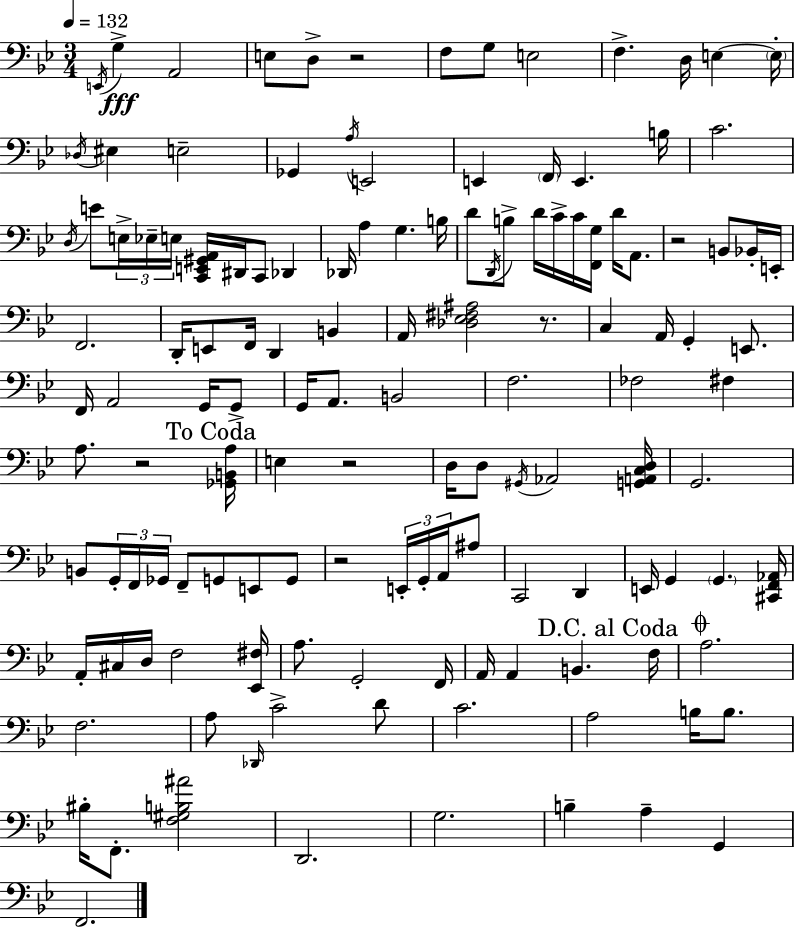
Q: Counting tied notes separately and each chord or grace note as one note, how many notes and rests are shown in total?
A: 134